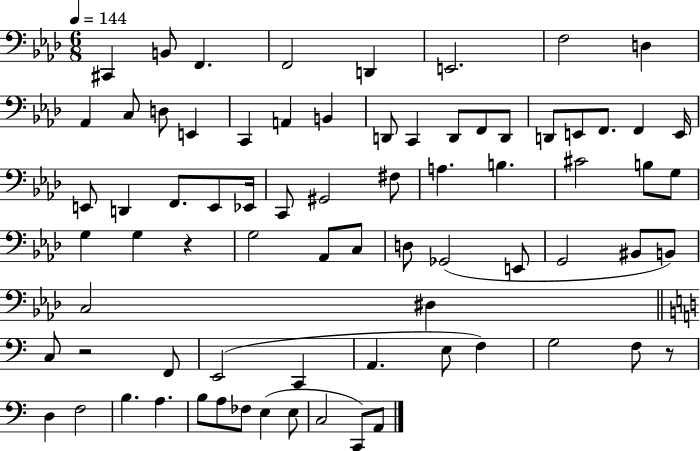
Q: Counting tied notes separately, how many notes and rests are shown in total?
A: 75